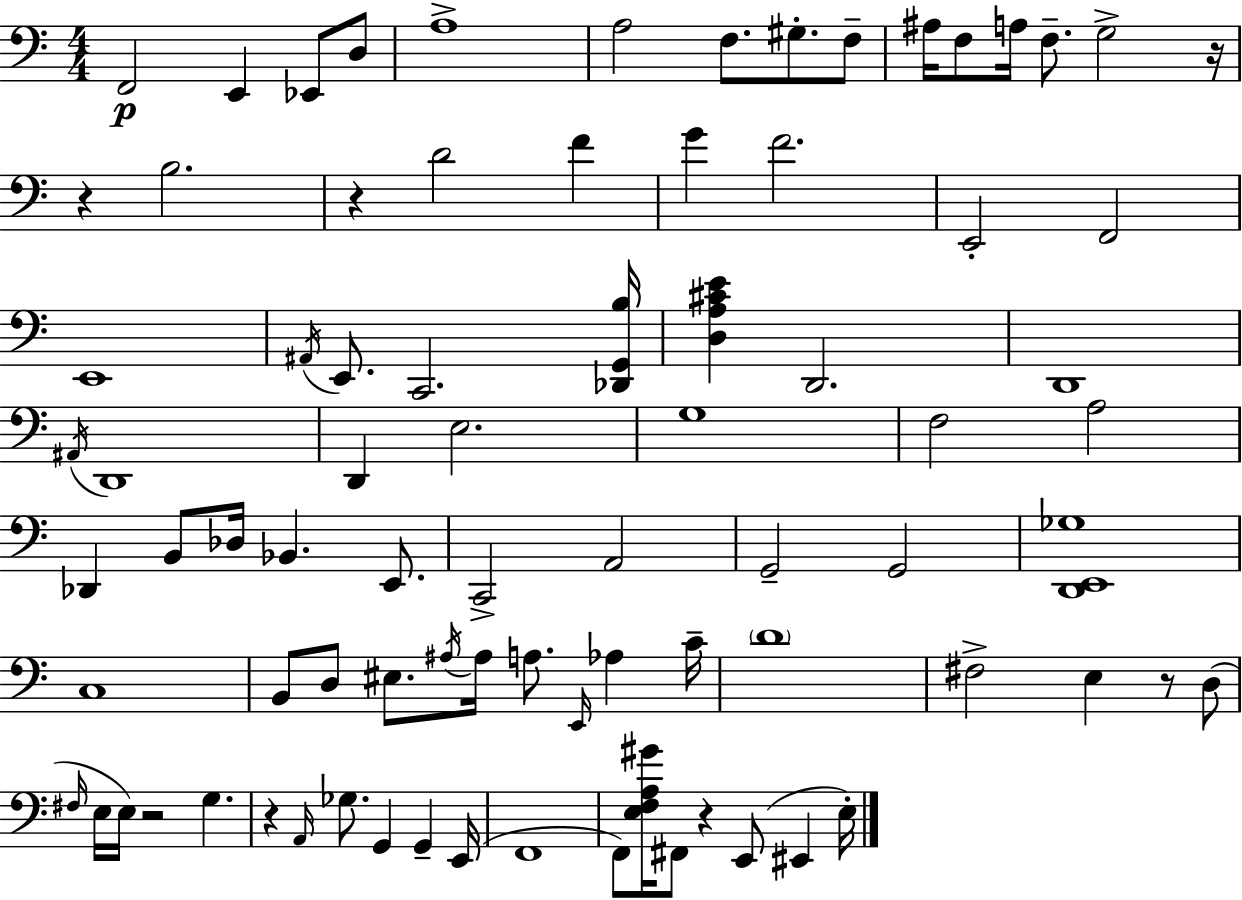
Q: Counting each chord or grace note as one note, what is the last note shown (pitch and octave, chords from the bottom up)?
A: E3